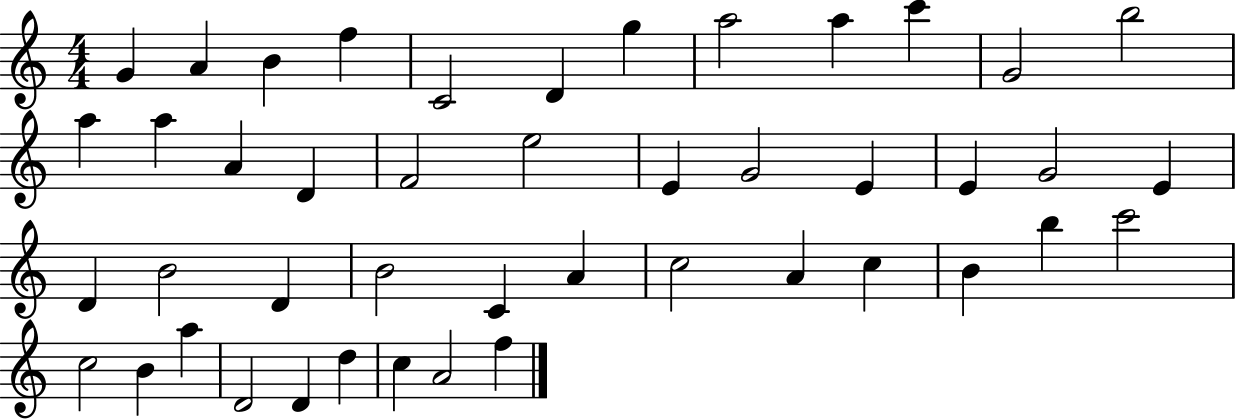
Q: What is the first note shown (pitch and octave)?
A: G4